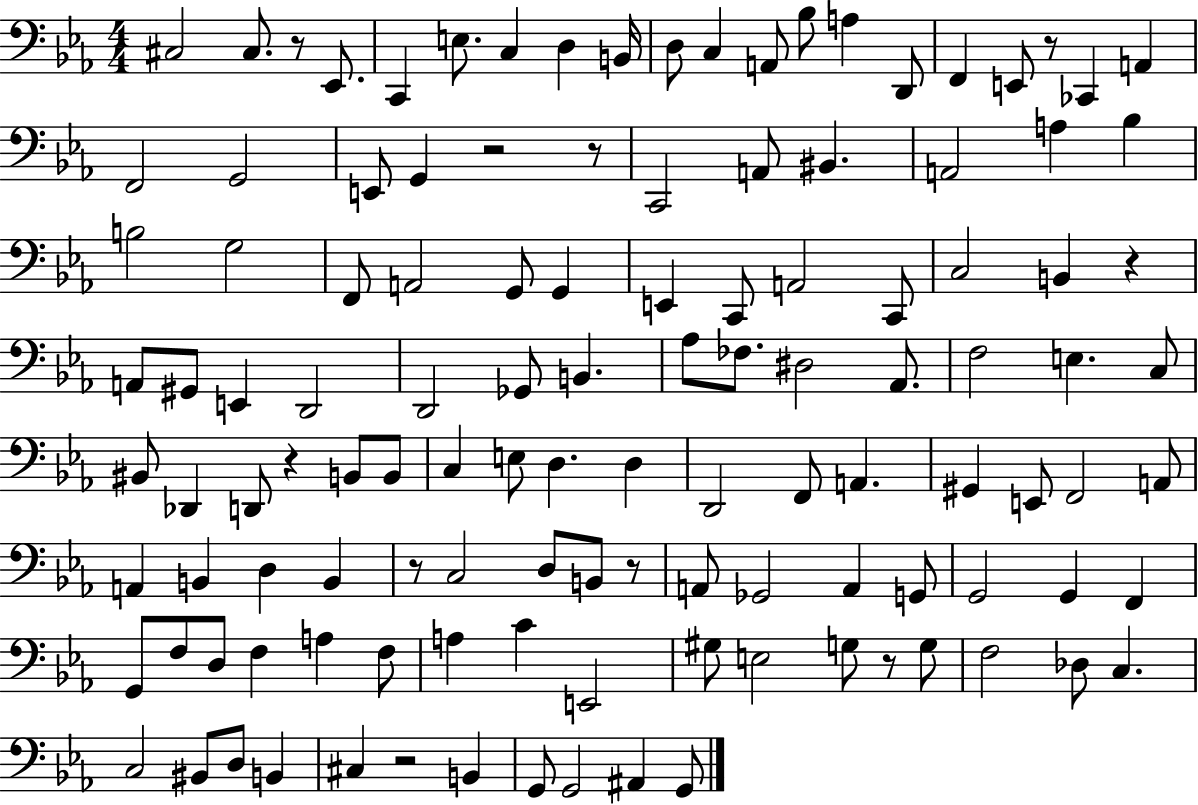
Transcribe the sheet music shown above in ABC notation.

X:1
T:
M:4/4
L:1/8
K:Eb clef=bass
^C,4 ^C,3/2 z E,,3/2 | C,,2 =E,3/2 C,2 D,2 =B,,/2 | D, C,2 =A,, B, =A,2 D,, | F,,2 =E,, z _C,,2 =A,,2 |
F,,4 G,,4 | =E,, G,,2 z4 z | C,,4 =A,, ^B,,3 | =A,,4 =A,2 B,2 |
=B,4 G,4 | F,, =A,,4 G,, G,,2 | =E,,2 C,, =A,,4 C,, | C,4 =B,,2 z2 |
=A,, ^G,, =E,,2 D,,4 | D,,4 _G,, =B,,3 | A, _F,3/2 ^D,4 A,,3/2 | F,4 =E,3 C, |
^B,, _D,,2 =D,, z2 =B,, =B,, | C,2 =E, D,3 D,2 | D,,4 F,, =A,,3 | ^G,,2 =E,, F,,4 =A,, |
=A,,2 =B,,2 D,2 =B,,2 | z C,4 D, =B,, z | =A,, _G,,4 =A,,2 =G,, | G,,4 G,,2 F,,2 |
G,, F, D, F,2 =A,2 F, | =A,2 C2 =E,,4 | ^G, =E,4 =G, z =G, | F,4 _D, C,3 |
C,4 ^B,, D, =B,,2 | ^C,2 z4 =B,,2 | G,, G,,4 ^A,,2 G,, |]